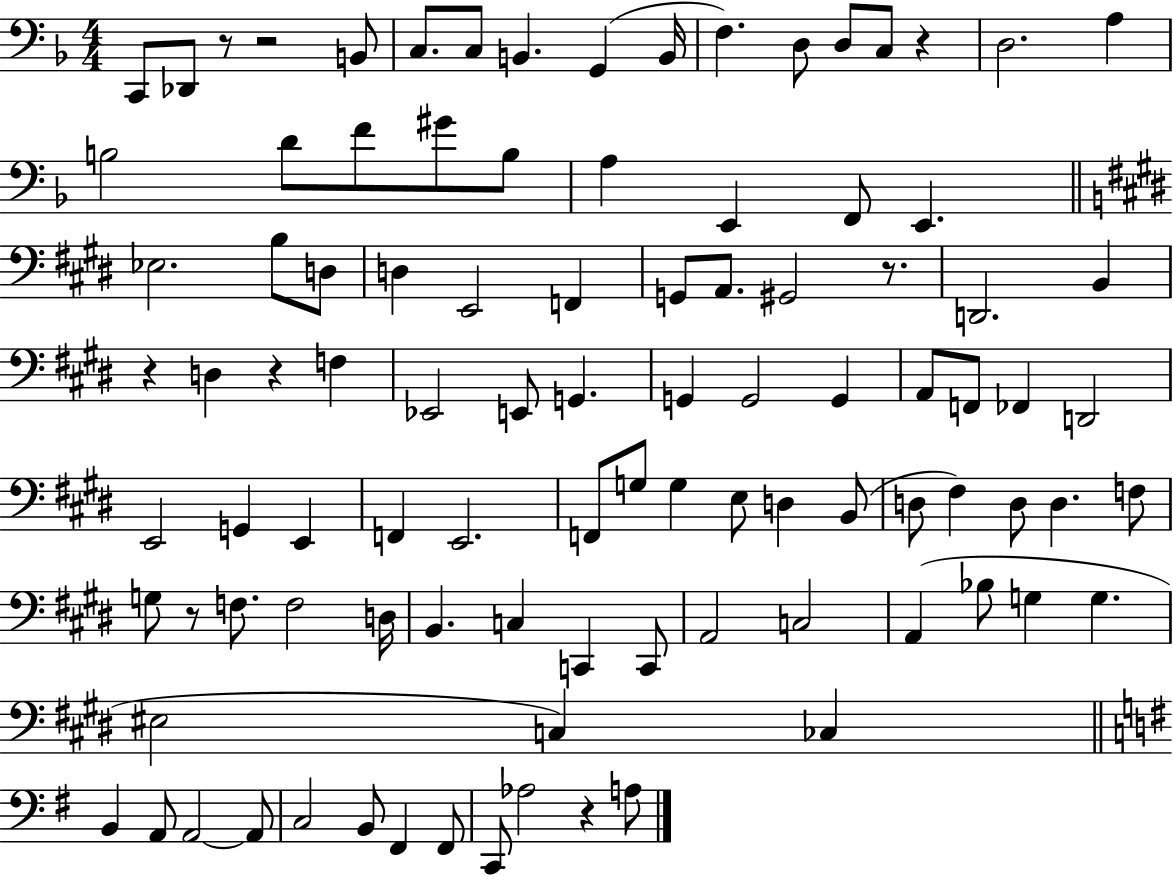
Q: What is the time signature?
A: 4/4